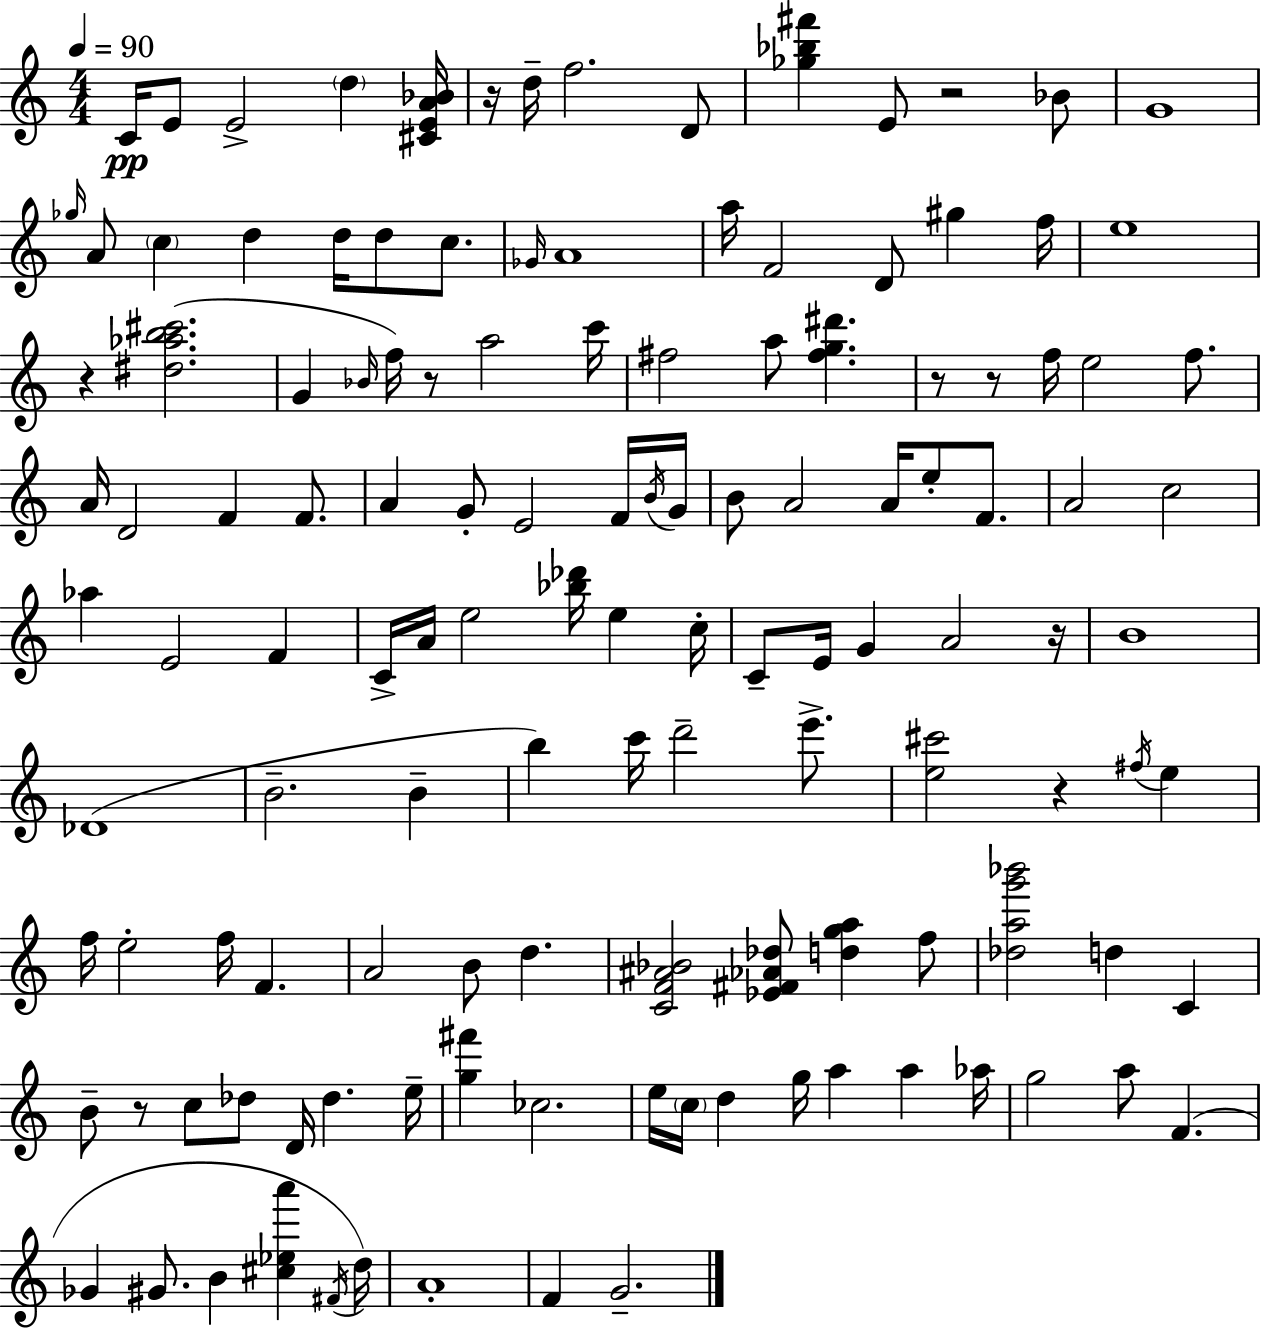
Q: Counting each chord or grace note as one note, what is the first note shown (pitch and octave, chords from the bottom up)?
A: C4